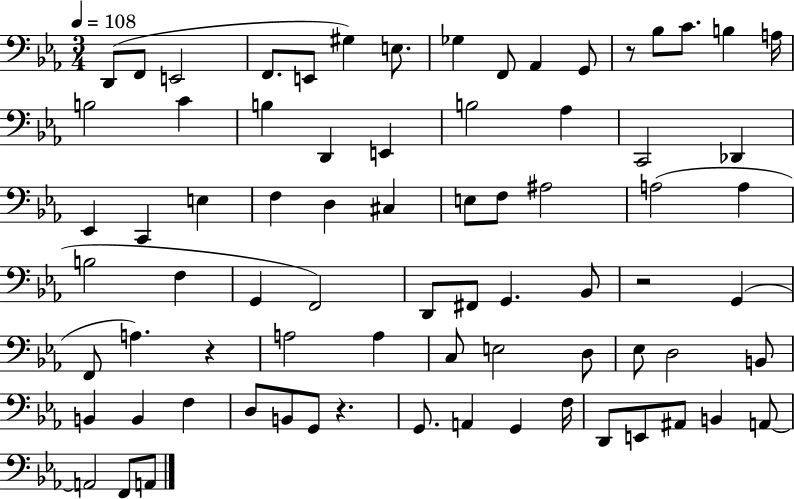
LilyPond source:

{
  \clef bass
  \numericTimeSignature
  \time 3/4
  \key ees \major
  \tempo 4 = 108
  d,8( f,8 e,2 | f,8. e,8 gis4) e8. | ges4 f,8 aes,4 g,8 | r8 bes8 c'8. b4 a16 | \break b2 c'4 | b4 d,4 e,4 | b2 aes4 | c,2 des,4 | \break ees,4 c,4 e4 | f4 d4 cis4 | e8 f8 ais2 | a2( a4 | \break b2 f4 | g,4 f,2) | d,8 fis,8 g,4. bes,8 | r2 g,4( | \break f,8 a4.) r4 | a2 a4 | c8 e2 d8 | ees8 d2 b,8 | \break b,4 b,4 f4 | d8 b,8 g,8 r4. | g,8. a,4 g,4 f16 | d,8 e,8 ais,8 b,4 a,8~ | \break a,2 f,8 a,8 | \bar "|."
}